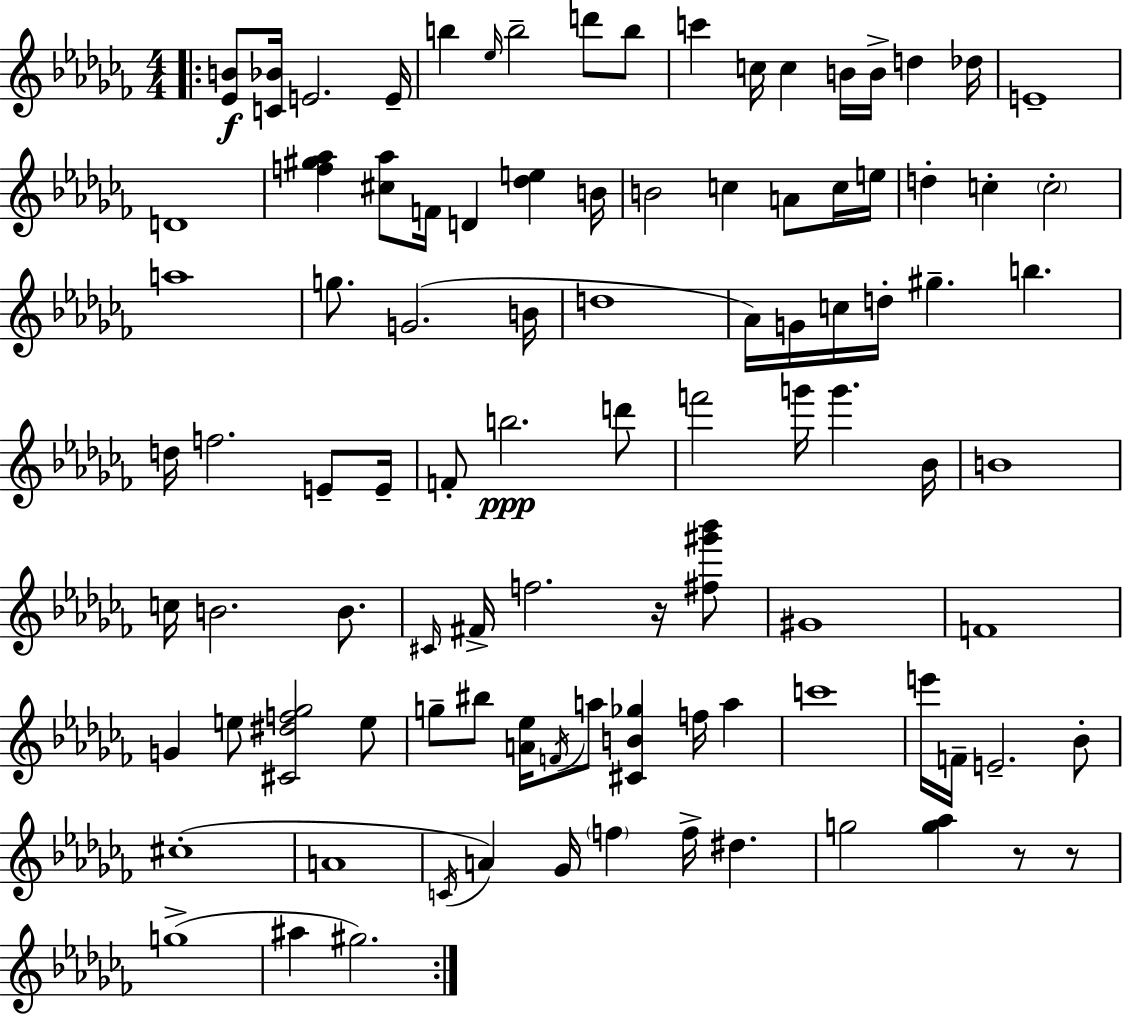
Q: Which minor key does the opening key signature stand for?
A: Ab minor